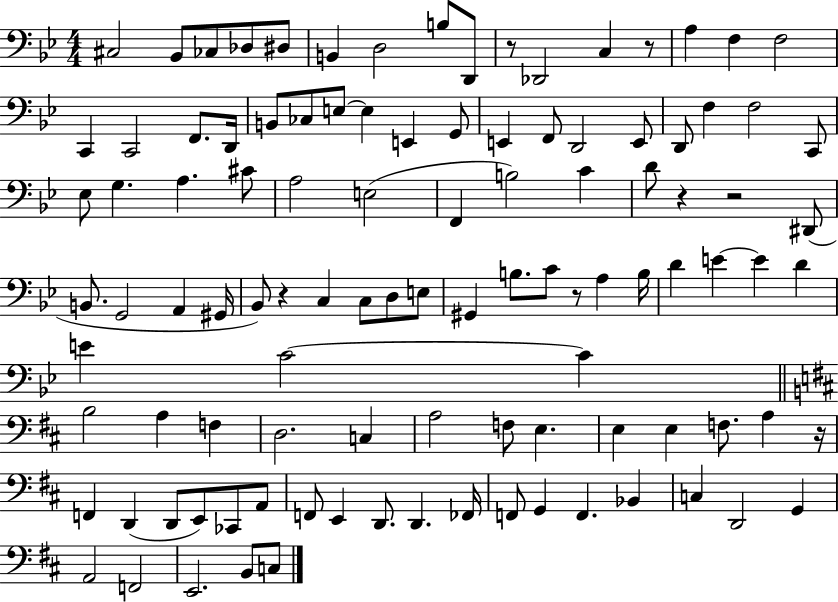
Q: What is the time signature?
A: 4/4